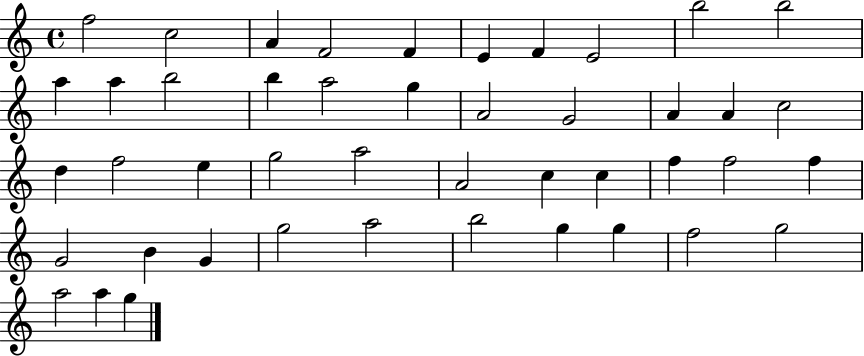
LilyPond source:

{
  \clef treble
  \time 4/4
  \defaultTimeSignature
  \key c \major
  f''2 c''2 | a'4 f'2 f'4 | e'4 f'4 e'2 | b''2 b''2 | \break a''4 a''4 b''2 | b''4 a''2 g''4 | a'2 g'2 | a'4 a'4 c''2 | \break d''4 f''2 e''4 | g''2 a''2 | a'2 c''4 c''4 | f''4 f''2 f''4 | \break g'2 b'4 g'4 | g''2 a''2 | b''2 g''4 g''4 | f''2 g''2 | \break a''2 a''4 g''4 | \bar "|."
}